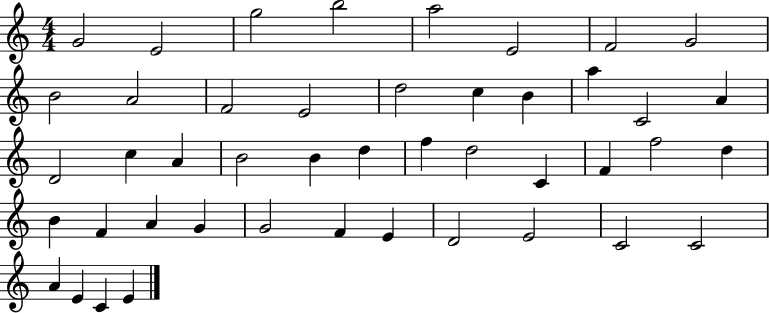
G4/h E4/h G5/h B5/h A5/h E4/h F4/h G4/h B4/h A4/h F4/h E4/h D5/h C5/q B4/q A5/q C4/h A4/q D4/h C5/q A4/q B4/h B4/q D5/q F5/q D5/h C4/q F4/q F5/h D5/q B4/q F4/q A4/q G4/q G4/h F4/q E4/q D4/h E4/h C4/h C4/h A4/q E4/q C4/q E4/q